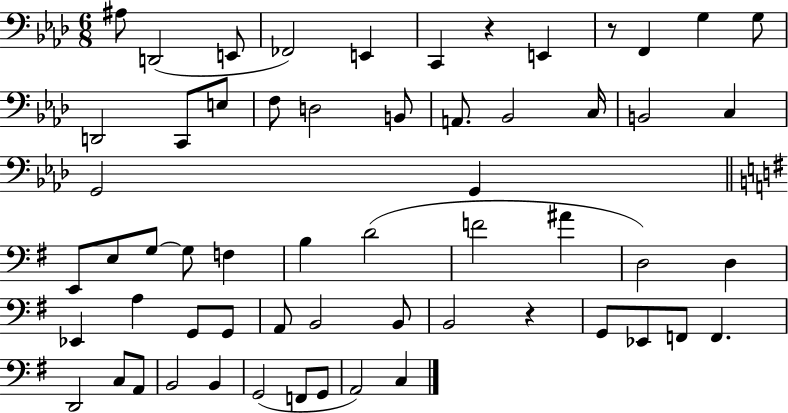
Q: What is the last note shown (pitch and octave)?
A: C3